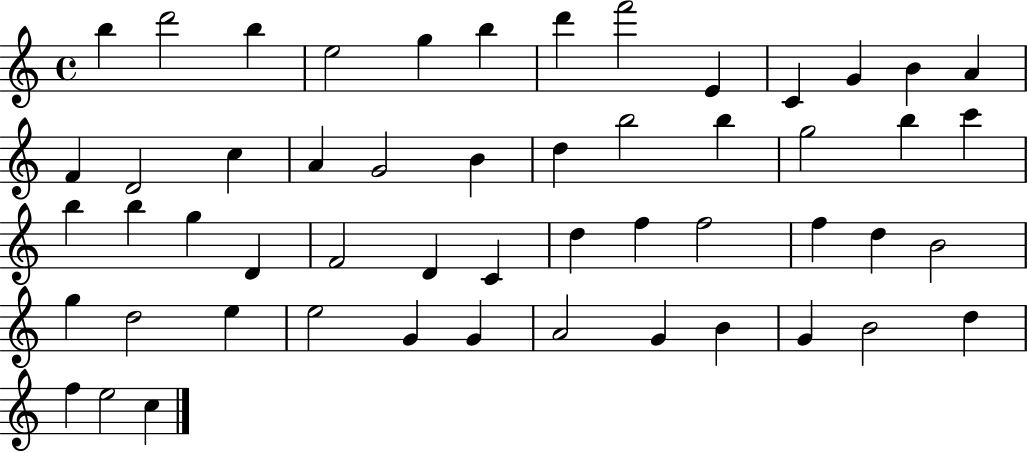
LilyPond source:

{
  \clef treble
  \time 4/4
  \defaultTimeSignature
  \key c \major
  b''4 d'''2 b''4 | e''2 g''4 b''4 | d'''4 f'''2 e'4 | c'4 g'4 b'4 a'4 | \break f'4 d'2 c''4 | a'4 g'2 b'4 | d''4 b''2 b''4 | g''2 b''4 c'''4 | \break b''4 b''4 g''4 d'4 | f'2 d'4 c'4 | d''4 f''4 f''2 | f''4 d''4 b'2 | \break g''4 d''2 e''4 | e''2 g'4 g'4 | a'2 g'4 b'4 | g'4 b'2 d''4 | \break f''4 e''2 c''4 | \bar "|."
}